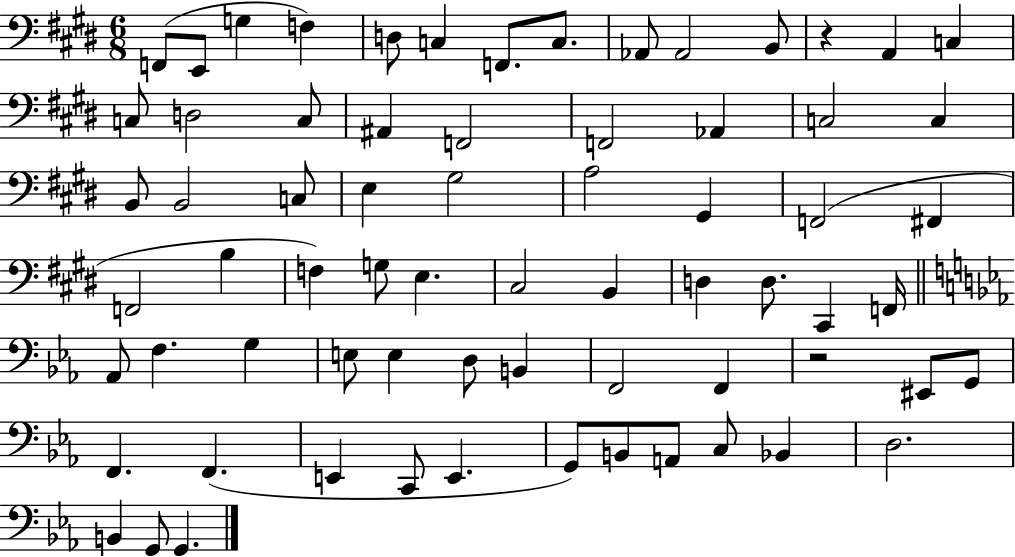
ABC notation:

X:1
T:
M:6/8
L:1/8
K:E clef=bass
(=F,, E,, =G,2 =F,2) | =D, =C,2 =F,,3/2 =C,3/2 | _A,, _A,,4 B,, | z2 A,,2 =C,2 |
=C, =D,4 =C, | ^A,,2 =F,,4 | =F,,4 _A,,2 | =C,4 =C,2 |
B,, B,,4 =C, | E,2 G,4 | A,4 G,,2 | (=F,,4 ^F,,2 |
=F,,4 B,2 | =F,2) =G, E,3 | C,4 B,,2 | =D,2 =D,3/2 C,,2 =F,,/2 ||
K:Cm clef=bass
A,, F,3 G,2 | =E, =E,2 D, =B,,2 | F,,4 F,,2 | z4 ^E,, G,, |
F,,3 (F,,3 | =E,,2 C,, =E,,3 | G,,) =B,, =A,, C, _B,,2 | D,6 |
=B,,2 G,, G,,3 |]